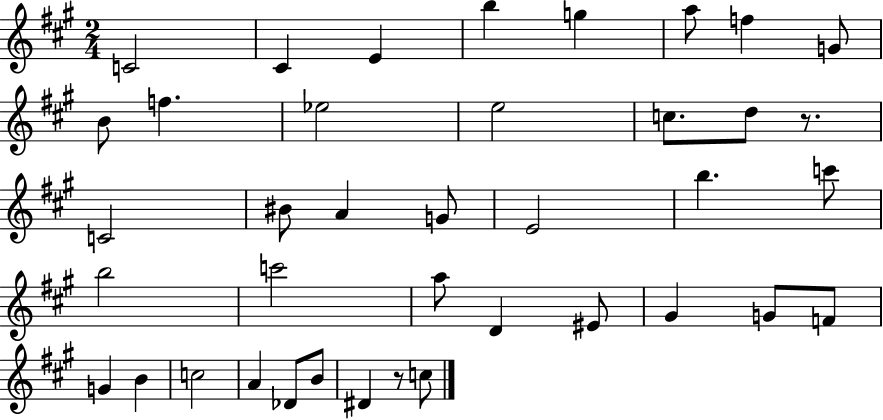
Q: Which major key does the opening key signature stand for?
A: A major